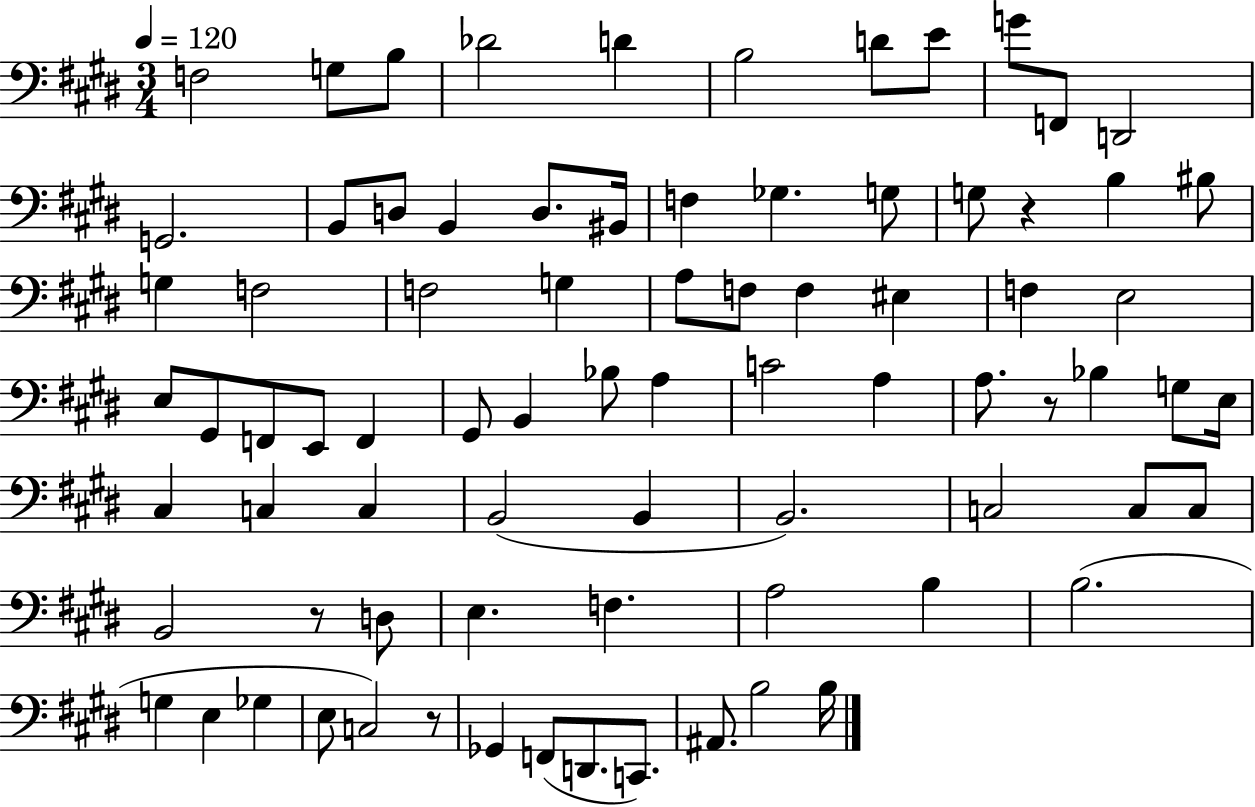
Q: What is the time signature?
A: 3/4